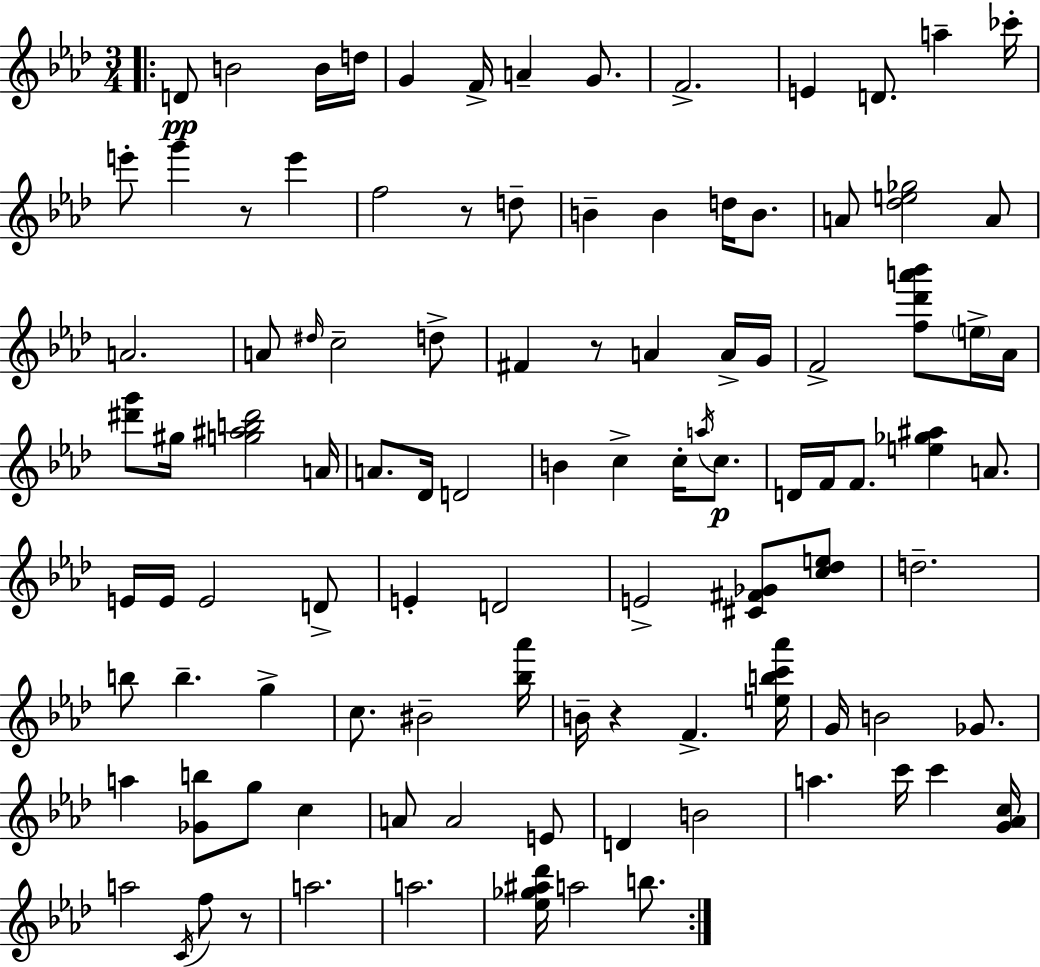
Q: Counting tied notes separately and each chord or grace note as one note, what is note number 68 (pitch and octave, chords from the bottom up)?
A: G5